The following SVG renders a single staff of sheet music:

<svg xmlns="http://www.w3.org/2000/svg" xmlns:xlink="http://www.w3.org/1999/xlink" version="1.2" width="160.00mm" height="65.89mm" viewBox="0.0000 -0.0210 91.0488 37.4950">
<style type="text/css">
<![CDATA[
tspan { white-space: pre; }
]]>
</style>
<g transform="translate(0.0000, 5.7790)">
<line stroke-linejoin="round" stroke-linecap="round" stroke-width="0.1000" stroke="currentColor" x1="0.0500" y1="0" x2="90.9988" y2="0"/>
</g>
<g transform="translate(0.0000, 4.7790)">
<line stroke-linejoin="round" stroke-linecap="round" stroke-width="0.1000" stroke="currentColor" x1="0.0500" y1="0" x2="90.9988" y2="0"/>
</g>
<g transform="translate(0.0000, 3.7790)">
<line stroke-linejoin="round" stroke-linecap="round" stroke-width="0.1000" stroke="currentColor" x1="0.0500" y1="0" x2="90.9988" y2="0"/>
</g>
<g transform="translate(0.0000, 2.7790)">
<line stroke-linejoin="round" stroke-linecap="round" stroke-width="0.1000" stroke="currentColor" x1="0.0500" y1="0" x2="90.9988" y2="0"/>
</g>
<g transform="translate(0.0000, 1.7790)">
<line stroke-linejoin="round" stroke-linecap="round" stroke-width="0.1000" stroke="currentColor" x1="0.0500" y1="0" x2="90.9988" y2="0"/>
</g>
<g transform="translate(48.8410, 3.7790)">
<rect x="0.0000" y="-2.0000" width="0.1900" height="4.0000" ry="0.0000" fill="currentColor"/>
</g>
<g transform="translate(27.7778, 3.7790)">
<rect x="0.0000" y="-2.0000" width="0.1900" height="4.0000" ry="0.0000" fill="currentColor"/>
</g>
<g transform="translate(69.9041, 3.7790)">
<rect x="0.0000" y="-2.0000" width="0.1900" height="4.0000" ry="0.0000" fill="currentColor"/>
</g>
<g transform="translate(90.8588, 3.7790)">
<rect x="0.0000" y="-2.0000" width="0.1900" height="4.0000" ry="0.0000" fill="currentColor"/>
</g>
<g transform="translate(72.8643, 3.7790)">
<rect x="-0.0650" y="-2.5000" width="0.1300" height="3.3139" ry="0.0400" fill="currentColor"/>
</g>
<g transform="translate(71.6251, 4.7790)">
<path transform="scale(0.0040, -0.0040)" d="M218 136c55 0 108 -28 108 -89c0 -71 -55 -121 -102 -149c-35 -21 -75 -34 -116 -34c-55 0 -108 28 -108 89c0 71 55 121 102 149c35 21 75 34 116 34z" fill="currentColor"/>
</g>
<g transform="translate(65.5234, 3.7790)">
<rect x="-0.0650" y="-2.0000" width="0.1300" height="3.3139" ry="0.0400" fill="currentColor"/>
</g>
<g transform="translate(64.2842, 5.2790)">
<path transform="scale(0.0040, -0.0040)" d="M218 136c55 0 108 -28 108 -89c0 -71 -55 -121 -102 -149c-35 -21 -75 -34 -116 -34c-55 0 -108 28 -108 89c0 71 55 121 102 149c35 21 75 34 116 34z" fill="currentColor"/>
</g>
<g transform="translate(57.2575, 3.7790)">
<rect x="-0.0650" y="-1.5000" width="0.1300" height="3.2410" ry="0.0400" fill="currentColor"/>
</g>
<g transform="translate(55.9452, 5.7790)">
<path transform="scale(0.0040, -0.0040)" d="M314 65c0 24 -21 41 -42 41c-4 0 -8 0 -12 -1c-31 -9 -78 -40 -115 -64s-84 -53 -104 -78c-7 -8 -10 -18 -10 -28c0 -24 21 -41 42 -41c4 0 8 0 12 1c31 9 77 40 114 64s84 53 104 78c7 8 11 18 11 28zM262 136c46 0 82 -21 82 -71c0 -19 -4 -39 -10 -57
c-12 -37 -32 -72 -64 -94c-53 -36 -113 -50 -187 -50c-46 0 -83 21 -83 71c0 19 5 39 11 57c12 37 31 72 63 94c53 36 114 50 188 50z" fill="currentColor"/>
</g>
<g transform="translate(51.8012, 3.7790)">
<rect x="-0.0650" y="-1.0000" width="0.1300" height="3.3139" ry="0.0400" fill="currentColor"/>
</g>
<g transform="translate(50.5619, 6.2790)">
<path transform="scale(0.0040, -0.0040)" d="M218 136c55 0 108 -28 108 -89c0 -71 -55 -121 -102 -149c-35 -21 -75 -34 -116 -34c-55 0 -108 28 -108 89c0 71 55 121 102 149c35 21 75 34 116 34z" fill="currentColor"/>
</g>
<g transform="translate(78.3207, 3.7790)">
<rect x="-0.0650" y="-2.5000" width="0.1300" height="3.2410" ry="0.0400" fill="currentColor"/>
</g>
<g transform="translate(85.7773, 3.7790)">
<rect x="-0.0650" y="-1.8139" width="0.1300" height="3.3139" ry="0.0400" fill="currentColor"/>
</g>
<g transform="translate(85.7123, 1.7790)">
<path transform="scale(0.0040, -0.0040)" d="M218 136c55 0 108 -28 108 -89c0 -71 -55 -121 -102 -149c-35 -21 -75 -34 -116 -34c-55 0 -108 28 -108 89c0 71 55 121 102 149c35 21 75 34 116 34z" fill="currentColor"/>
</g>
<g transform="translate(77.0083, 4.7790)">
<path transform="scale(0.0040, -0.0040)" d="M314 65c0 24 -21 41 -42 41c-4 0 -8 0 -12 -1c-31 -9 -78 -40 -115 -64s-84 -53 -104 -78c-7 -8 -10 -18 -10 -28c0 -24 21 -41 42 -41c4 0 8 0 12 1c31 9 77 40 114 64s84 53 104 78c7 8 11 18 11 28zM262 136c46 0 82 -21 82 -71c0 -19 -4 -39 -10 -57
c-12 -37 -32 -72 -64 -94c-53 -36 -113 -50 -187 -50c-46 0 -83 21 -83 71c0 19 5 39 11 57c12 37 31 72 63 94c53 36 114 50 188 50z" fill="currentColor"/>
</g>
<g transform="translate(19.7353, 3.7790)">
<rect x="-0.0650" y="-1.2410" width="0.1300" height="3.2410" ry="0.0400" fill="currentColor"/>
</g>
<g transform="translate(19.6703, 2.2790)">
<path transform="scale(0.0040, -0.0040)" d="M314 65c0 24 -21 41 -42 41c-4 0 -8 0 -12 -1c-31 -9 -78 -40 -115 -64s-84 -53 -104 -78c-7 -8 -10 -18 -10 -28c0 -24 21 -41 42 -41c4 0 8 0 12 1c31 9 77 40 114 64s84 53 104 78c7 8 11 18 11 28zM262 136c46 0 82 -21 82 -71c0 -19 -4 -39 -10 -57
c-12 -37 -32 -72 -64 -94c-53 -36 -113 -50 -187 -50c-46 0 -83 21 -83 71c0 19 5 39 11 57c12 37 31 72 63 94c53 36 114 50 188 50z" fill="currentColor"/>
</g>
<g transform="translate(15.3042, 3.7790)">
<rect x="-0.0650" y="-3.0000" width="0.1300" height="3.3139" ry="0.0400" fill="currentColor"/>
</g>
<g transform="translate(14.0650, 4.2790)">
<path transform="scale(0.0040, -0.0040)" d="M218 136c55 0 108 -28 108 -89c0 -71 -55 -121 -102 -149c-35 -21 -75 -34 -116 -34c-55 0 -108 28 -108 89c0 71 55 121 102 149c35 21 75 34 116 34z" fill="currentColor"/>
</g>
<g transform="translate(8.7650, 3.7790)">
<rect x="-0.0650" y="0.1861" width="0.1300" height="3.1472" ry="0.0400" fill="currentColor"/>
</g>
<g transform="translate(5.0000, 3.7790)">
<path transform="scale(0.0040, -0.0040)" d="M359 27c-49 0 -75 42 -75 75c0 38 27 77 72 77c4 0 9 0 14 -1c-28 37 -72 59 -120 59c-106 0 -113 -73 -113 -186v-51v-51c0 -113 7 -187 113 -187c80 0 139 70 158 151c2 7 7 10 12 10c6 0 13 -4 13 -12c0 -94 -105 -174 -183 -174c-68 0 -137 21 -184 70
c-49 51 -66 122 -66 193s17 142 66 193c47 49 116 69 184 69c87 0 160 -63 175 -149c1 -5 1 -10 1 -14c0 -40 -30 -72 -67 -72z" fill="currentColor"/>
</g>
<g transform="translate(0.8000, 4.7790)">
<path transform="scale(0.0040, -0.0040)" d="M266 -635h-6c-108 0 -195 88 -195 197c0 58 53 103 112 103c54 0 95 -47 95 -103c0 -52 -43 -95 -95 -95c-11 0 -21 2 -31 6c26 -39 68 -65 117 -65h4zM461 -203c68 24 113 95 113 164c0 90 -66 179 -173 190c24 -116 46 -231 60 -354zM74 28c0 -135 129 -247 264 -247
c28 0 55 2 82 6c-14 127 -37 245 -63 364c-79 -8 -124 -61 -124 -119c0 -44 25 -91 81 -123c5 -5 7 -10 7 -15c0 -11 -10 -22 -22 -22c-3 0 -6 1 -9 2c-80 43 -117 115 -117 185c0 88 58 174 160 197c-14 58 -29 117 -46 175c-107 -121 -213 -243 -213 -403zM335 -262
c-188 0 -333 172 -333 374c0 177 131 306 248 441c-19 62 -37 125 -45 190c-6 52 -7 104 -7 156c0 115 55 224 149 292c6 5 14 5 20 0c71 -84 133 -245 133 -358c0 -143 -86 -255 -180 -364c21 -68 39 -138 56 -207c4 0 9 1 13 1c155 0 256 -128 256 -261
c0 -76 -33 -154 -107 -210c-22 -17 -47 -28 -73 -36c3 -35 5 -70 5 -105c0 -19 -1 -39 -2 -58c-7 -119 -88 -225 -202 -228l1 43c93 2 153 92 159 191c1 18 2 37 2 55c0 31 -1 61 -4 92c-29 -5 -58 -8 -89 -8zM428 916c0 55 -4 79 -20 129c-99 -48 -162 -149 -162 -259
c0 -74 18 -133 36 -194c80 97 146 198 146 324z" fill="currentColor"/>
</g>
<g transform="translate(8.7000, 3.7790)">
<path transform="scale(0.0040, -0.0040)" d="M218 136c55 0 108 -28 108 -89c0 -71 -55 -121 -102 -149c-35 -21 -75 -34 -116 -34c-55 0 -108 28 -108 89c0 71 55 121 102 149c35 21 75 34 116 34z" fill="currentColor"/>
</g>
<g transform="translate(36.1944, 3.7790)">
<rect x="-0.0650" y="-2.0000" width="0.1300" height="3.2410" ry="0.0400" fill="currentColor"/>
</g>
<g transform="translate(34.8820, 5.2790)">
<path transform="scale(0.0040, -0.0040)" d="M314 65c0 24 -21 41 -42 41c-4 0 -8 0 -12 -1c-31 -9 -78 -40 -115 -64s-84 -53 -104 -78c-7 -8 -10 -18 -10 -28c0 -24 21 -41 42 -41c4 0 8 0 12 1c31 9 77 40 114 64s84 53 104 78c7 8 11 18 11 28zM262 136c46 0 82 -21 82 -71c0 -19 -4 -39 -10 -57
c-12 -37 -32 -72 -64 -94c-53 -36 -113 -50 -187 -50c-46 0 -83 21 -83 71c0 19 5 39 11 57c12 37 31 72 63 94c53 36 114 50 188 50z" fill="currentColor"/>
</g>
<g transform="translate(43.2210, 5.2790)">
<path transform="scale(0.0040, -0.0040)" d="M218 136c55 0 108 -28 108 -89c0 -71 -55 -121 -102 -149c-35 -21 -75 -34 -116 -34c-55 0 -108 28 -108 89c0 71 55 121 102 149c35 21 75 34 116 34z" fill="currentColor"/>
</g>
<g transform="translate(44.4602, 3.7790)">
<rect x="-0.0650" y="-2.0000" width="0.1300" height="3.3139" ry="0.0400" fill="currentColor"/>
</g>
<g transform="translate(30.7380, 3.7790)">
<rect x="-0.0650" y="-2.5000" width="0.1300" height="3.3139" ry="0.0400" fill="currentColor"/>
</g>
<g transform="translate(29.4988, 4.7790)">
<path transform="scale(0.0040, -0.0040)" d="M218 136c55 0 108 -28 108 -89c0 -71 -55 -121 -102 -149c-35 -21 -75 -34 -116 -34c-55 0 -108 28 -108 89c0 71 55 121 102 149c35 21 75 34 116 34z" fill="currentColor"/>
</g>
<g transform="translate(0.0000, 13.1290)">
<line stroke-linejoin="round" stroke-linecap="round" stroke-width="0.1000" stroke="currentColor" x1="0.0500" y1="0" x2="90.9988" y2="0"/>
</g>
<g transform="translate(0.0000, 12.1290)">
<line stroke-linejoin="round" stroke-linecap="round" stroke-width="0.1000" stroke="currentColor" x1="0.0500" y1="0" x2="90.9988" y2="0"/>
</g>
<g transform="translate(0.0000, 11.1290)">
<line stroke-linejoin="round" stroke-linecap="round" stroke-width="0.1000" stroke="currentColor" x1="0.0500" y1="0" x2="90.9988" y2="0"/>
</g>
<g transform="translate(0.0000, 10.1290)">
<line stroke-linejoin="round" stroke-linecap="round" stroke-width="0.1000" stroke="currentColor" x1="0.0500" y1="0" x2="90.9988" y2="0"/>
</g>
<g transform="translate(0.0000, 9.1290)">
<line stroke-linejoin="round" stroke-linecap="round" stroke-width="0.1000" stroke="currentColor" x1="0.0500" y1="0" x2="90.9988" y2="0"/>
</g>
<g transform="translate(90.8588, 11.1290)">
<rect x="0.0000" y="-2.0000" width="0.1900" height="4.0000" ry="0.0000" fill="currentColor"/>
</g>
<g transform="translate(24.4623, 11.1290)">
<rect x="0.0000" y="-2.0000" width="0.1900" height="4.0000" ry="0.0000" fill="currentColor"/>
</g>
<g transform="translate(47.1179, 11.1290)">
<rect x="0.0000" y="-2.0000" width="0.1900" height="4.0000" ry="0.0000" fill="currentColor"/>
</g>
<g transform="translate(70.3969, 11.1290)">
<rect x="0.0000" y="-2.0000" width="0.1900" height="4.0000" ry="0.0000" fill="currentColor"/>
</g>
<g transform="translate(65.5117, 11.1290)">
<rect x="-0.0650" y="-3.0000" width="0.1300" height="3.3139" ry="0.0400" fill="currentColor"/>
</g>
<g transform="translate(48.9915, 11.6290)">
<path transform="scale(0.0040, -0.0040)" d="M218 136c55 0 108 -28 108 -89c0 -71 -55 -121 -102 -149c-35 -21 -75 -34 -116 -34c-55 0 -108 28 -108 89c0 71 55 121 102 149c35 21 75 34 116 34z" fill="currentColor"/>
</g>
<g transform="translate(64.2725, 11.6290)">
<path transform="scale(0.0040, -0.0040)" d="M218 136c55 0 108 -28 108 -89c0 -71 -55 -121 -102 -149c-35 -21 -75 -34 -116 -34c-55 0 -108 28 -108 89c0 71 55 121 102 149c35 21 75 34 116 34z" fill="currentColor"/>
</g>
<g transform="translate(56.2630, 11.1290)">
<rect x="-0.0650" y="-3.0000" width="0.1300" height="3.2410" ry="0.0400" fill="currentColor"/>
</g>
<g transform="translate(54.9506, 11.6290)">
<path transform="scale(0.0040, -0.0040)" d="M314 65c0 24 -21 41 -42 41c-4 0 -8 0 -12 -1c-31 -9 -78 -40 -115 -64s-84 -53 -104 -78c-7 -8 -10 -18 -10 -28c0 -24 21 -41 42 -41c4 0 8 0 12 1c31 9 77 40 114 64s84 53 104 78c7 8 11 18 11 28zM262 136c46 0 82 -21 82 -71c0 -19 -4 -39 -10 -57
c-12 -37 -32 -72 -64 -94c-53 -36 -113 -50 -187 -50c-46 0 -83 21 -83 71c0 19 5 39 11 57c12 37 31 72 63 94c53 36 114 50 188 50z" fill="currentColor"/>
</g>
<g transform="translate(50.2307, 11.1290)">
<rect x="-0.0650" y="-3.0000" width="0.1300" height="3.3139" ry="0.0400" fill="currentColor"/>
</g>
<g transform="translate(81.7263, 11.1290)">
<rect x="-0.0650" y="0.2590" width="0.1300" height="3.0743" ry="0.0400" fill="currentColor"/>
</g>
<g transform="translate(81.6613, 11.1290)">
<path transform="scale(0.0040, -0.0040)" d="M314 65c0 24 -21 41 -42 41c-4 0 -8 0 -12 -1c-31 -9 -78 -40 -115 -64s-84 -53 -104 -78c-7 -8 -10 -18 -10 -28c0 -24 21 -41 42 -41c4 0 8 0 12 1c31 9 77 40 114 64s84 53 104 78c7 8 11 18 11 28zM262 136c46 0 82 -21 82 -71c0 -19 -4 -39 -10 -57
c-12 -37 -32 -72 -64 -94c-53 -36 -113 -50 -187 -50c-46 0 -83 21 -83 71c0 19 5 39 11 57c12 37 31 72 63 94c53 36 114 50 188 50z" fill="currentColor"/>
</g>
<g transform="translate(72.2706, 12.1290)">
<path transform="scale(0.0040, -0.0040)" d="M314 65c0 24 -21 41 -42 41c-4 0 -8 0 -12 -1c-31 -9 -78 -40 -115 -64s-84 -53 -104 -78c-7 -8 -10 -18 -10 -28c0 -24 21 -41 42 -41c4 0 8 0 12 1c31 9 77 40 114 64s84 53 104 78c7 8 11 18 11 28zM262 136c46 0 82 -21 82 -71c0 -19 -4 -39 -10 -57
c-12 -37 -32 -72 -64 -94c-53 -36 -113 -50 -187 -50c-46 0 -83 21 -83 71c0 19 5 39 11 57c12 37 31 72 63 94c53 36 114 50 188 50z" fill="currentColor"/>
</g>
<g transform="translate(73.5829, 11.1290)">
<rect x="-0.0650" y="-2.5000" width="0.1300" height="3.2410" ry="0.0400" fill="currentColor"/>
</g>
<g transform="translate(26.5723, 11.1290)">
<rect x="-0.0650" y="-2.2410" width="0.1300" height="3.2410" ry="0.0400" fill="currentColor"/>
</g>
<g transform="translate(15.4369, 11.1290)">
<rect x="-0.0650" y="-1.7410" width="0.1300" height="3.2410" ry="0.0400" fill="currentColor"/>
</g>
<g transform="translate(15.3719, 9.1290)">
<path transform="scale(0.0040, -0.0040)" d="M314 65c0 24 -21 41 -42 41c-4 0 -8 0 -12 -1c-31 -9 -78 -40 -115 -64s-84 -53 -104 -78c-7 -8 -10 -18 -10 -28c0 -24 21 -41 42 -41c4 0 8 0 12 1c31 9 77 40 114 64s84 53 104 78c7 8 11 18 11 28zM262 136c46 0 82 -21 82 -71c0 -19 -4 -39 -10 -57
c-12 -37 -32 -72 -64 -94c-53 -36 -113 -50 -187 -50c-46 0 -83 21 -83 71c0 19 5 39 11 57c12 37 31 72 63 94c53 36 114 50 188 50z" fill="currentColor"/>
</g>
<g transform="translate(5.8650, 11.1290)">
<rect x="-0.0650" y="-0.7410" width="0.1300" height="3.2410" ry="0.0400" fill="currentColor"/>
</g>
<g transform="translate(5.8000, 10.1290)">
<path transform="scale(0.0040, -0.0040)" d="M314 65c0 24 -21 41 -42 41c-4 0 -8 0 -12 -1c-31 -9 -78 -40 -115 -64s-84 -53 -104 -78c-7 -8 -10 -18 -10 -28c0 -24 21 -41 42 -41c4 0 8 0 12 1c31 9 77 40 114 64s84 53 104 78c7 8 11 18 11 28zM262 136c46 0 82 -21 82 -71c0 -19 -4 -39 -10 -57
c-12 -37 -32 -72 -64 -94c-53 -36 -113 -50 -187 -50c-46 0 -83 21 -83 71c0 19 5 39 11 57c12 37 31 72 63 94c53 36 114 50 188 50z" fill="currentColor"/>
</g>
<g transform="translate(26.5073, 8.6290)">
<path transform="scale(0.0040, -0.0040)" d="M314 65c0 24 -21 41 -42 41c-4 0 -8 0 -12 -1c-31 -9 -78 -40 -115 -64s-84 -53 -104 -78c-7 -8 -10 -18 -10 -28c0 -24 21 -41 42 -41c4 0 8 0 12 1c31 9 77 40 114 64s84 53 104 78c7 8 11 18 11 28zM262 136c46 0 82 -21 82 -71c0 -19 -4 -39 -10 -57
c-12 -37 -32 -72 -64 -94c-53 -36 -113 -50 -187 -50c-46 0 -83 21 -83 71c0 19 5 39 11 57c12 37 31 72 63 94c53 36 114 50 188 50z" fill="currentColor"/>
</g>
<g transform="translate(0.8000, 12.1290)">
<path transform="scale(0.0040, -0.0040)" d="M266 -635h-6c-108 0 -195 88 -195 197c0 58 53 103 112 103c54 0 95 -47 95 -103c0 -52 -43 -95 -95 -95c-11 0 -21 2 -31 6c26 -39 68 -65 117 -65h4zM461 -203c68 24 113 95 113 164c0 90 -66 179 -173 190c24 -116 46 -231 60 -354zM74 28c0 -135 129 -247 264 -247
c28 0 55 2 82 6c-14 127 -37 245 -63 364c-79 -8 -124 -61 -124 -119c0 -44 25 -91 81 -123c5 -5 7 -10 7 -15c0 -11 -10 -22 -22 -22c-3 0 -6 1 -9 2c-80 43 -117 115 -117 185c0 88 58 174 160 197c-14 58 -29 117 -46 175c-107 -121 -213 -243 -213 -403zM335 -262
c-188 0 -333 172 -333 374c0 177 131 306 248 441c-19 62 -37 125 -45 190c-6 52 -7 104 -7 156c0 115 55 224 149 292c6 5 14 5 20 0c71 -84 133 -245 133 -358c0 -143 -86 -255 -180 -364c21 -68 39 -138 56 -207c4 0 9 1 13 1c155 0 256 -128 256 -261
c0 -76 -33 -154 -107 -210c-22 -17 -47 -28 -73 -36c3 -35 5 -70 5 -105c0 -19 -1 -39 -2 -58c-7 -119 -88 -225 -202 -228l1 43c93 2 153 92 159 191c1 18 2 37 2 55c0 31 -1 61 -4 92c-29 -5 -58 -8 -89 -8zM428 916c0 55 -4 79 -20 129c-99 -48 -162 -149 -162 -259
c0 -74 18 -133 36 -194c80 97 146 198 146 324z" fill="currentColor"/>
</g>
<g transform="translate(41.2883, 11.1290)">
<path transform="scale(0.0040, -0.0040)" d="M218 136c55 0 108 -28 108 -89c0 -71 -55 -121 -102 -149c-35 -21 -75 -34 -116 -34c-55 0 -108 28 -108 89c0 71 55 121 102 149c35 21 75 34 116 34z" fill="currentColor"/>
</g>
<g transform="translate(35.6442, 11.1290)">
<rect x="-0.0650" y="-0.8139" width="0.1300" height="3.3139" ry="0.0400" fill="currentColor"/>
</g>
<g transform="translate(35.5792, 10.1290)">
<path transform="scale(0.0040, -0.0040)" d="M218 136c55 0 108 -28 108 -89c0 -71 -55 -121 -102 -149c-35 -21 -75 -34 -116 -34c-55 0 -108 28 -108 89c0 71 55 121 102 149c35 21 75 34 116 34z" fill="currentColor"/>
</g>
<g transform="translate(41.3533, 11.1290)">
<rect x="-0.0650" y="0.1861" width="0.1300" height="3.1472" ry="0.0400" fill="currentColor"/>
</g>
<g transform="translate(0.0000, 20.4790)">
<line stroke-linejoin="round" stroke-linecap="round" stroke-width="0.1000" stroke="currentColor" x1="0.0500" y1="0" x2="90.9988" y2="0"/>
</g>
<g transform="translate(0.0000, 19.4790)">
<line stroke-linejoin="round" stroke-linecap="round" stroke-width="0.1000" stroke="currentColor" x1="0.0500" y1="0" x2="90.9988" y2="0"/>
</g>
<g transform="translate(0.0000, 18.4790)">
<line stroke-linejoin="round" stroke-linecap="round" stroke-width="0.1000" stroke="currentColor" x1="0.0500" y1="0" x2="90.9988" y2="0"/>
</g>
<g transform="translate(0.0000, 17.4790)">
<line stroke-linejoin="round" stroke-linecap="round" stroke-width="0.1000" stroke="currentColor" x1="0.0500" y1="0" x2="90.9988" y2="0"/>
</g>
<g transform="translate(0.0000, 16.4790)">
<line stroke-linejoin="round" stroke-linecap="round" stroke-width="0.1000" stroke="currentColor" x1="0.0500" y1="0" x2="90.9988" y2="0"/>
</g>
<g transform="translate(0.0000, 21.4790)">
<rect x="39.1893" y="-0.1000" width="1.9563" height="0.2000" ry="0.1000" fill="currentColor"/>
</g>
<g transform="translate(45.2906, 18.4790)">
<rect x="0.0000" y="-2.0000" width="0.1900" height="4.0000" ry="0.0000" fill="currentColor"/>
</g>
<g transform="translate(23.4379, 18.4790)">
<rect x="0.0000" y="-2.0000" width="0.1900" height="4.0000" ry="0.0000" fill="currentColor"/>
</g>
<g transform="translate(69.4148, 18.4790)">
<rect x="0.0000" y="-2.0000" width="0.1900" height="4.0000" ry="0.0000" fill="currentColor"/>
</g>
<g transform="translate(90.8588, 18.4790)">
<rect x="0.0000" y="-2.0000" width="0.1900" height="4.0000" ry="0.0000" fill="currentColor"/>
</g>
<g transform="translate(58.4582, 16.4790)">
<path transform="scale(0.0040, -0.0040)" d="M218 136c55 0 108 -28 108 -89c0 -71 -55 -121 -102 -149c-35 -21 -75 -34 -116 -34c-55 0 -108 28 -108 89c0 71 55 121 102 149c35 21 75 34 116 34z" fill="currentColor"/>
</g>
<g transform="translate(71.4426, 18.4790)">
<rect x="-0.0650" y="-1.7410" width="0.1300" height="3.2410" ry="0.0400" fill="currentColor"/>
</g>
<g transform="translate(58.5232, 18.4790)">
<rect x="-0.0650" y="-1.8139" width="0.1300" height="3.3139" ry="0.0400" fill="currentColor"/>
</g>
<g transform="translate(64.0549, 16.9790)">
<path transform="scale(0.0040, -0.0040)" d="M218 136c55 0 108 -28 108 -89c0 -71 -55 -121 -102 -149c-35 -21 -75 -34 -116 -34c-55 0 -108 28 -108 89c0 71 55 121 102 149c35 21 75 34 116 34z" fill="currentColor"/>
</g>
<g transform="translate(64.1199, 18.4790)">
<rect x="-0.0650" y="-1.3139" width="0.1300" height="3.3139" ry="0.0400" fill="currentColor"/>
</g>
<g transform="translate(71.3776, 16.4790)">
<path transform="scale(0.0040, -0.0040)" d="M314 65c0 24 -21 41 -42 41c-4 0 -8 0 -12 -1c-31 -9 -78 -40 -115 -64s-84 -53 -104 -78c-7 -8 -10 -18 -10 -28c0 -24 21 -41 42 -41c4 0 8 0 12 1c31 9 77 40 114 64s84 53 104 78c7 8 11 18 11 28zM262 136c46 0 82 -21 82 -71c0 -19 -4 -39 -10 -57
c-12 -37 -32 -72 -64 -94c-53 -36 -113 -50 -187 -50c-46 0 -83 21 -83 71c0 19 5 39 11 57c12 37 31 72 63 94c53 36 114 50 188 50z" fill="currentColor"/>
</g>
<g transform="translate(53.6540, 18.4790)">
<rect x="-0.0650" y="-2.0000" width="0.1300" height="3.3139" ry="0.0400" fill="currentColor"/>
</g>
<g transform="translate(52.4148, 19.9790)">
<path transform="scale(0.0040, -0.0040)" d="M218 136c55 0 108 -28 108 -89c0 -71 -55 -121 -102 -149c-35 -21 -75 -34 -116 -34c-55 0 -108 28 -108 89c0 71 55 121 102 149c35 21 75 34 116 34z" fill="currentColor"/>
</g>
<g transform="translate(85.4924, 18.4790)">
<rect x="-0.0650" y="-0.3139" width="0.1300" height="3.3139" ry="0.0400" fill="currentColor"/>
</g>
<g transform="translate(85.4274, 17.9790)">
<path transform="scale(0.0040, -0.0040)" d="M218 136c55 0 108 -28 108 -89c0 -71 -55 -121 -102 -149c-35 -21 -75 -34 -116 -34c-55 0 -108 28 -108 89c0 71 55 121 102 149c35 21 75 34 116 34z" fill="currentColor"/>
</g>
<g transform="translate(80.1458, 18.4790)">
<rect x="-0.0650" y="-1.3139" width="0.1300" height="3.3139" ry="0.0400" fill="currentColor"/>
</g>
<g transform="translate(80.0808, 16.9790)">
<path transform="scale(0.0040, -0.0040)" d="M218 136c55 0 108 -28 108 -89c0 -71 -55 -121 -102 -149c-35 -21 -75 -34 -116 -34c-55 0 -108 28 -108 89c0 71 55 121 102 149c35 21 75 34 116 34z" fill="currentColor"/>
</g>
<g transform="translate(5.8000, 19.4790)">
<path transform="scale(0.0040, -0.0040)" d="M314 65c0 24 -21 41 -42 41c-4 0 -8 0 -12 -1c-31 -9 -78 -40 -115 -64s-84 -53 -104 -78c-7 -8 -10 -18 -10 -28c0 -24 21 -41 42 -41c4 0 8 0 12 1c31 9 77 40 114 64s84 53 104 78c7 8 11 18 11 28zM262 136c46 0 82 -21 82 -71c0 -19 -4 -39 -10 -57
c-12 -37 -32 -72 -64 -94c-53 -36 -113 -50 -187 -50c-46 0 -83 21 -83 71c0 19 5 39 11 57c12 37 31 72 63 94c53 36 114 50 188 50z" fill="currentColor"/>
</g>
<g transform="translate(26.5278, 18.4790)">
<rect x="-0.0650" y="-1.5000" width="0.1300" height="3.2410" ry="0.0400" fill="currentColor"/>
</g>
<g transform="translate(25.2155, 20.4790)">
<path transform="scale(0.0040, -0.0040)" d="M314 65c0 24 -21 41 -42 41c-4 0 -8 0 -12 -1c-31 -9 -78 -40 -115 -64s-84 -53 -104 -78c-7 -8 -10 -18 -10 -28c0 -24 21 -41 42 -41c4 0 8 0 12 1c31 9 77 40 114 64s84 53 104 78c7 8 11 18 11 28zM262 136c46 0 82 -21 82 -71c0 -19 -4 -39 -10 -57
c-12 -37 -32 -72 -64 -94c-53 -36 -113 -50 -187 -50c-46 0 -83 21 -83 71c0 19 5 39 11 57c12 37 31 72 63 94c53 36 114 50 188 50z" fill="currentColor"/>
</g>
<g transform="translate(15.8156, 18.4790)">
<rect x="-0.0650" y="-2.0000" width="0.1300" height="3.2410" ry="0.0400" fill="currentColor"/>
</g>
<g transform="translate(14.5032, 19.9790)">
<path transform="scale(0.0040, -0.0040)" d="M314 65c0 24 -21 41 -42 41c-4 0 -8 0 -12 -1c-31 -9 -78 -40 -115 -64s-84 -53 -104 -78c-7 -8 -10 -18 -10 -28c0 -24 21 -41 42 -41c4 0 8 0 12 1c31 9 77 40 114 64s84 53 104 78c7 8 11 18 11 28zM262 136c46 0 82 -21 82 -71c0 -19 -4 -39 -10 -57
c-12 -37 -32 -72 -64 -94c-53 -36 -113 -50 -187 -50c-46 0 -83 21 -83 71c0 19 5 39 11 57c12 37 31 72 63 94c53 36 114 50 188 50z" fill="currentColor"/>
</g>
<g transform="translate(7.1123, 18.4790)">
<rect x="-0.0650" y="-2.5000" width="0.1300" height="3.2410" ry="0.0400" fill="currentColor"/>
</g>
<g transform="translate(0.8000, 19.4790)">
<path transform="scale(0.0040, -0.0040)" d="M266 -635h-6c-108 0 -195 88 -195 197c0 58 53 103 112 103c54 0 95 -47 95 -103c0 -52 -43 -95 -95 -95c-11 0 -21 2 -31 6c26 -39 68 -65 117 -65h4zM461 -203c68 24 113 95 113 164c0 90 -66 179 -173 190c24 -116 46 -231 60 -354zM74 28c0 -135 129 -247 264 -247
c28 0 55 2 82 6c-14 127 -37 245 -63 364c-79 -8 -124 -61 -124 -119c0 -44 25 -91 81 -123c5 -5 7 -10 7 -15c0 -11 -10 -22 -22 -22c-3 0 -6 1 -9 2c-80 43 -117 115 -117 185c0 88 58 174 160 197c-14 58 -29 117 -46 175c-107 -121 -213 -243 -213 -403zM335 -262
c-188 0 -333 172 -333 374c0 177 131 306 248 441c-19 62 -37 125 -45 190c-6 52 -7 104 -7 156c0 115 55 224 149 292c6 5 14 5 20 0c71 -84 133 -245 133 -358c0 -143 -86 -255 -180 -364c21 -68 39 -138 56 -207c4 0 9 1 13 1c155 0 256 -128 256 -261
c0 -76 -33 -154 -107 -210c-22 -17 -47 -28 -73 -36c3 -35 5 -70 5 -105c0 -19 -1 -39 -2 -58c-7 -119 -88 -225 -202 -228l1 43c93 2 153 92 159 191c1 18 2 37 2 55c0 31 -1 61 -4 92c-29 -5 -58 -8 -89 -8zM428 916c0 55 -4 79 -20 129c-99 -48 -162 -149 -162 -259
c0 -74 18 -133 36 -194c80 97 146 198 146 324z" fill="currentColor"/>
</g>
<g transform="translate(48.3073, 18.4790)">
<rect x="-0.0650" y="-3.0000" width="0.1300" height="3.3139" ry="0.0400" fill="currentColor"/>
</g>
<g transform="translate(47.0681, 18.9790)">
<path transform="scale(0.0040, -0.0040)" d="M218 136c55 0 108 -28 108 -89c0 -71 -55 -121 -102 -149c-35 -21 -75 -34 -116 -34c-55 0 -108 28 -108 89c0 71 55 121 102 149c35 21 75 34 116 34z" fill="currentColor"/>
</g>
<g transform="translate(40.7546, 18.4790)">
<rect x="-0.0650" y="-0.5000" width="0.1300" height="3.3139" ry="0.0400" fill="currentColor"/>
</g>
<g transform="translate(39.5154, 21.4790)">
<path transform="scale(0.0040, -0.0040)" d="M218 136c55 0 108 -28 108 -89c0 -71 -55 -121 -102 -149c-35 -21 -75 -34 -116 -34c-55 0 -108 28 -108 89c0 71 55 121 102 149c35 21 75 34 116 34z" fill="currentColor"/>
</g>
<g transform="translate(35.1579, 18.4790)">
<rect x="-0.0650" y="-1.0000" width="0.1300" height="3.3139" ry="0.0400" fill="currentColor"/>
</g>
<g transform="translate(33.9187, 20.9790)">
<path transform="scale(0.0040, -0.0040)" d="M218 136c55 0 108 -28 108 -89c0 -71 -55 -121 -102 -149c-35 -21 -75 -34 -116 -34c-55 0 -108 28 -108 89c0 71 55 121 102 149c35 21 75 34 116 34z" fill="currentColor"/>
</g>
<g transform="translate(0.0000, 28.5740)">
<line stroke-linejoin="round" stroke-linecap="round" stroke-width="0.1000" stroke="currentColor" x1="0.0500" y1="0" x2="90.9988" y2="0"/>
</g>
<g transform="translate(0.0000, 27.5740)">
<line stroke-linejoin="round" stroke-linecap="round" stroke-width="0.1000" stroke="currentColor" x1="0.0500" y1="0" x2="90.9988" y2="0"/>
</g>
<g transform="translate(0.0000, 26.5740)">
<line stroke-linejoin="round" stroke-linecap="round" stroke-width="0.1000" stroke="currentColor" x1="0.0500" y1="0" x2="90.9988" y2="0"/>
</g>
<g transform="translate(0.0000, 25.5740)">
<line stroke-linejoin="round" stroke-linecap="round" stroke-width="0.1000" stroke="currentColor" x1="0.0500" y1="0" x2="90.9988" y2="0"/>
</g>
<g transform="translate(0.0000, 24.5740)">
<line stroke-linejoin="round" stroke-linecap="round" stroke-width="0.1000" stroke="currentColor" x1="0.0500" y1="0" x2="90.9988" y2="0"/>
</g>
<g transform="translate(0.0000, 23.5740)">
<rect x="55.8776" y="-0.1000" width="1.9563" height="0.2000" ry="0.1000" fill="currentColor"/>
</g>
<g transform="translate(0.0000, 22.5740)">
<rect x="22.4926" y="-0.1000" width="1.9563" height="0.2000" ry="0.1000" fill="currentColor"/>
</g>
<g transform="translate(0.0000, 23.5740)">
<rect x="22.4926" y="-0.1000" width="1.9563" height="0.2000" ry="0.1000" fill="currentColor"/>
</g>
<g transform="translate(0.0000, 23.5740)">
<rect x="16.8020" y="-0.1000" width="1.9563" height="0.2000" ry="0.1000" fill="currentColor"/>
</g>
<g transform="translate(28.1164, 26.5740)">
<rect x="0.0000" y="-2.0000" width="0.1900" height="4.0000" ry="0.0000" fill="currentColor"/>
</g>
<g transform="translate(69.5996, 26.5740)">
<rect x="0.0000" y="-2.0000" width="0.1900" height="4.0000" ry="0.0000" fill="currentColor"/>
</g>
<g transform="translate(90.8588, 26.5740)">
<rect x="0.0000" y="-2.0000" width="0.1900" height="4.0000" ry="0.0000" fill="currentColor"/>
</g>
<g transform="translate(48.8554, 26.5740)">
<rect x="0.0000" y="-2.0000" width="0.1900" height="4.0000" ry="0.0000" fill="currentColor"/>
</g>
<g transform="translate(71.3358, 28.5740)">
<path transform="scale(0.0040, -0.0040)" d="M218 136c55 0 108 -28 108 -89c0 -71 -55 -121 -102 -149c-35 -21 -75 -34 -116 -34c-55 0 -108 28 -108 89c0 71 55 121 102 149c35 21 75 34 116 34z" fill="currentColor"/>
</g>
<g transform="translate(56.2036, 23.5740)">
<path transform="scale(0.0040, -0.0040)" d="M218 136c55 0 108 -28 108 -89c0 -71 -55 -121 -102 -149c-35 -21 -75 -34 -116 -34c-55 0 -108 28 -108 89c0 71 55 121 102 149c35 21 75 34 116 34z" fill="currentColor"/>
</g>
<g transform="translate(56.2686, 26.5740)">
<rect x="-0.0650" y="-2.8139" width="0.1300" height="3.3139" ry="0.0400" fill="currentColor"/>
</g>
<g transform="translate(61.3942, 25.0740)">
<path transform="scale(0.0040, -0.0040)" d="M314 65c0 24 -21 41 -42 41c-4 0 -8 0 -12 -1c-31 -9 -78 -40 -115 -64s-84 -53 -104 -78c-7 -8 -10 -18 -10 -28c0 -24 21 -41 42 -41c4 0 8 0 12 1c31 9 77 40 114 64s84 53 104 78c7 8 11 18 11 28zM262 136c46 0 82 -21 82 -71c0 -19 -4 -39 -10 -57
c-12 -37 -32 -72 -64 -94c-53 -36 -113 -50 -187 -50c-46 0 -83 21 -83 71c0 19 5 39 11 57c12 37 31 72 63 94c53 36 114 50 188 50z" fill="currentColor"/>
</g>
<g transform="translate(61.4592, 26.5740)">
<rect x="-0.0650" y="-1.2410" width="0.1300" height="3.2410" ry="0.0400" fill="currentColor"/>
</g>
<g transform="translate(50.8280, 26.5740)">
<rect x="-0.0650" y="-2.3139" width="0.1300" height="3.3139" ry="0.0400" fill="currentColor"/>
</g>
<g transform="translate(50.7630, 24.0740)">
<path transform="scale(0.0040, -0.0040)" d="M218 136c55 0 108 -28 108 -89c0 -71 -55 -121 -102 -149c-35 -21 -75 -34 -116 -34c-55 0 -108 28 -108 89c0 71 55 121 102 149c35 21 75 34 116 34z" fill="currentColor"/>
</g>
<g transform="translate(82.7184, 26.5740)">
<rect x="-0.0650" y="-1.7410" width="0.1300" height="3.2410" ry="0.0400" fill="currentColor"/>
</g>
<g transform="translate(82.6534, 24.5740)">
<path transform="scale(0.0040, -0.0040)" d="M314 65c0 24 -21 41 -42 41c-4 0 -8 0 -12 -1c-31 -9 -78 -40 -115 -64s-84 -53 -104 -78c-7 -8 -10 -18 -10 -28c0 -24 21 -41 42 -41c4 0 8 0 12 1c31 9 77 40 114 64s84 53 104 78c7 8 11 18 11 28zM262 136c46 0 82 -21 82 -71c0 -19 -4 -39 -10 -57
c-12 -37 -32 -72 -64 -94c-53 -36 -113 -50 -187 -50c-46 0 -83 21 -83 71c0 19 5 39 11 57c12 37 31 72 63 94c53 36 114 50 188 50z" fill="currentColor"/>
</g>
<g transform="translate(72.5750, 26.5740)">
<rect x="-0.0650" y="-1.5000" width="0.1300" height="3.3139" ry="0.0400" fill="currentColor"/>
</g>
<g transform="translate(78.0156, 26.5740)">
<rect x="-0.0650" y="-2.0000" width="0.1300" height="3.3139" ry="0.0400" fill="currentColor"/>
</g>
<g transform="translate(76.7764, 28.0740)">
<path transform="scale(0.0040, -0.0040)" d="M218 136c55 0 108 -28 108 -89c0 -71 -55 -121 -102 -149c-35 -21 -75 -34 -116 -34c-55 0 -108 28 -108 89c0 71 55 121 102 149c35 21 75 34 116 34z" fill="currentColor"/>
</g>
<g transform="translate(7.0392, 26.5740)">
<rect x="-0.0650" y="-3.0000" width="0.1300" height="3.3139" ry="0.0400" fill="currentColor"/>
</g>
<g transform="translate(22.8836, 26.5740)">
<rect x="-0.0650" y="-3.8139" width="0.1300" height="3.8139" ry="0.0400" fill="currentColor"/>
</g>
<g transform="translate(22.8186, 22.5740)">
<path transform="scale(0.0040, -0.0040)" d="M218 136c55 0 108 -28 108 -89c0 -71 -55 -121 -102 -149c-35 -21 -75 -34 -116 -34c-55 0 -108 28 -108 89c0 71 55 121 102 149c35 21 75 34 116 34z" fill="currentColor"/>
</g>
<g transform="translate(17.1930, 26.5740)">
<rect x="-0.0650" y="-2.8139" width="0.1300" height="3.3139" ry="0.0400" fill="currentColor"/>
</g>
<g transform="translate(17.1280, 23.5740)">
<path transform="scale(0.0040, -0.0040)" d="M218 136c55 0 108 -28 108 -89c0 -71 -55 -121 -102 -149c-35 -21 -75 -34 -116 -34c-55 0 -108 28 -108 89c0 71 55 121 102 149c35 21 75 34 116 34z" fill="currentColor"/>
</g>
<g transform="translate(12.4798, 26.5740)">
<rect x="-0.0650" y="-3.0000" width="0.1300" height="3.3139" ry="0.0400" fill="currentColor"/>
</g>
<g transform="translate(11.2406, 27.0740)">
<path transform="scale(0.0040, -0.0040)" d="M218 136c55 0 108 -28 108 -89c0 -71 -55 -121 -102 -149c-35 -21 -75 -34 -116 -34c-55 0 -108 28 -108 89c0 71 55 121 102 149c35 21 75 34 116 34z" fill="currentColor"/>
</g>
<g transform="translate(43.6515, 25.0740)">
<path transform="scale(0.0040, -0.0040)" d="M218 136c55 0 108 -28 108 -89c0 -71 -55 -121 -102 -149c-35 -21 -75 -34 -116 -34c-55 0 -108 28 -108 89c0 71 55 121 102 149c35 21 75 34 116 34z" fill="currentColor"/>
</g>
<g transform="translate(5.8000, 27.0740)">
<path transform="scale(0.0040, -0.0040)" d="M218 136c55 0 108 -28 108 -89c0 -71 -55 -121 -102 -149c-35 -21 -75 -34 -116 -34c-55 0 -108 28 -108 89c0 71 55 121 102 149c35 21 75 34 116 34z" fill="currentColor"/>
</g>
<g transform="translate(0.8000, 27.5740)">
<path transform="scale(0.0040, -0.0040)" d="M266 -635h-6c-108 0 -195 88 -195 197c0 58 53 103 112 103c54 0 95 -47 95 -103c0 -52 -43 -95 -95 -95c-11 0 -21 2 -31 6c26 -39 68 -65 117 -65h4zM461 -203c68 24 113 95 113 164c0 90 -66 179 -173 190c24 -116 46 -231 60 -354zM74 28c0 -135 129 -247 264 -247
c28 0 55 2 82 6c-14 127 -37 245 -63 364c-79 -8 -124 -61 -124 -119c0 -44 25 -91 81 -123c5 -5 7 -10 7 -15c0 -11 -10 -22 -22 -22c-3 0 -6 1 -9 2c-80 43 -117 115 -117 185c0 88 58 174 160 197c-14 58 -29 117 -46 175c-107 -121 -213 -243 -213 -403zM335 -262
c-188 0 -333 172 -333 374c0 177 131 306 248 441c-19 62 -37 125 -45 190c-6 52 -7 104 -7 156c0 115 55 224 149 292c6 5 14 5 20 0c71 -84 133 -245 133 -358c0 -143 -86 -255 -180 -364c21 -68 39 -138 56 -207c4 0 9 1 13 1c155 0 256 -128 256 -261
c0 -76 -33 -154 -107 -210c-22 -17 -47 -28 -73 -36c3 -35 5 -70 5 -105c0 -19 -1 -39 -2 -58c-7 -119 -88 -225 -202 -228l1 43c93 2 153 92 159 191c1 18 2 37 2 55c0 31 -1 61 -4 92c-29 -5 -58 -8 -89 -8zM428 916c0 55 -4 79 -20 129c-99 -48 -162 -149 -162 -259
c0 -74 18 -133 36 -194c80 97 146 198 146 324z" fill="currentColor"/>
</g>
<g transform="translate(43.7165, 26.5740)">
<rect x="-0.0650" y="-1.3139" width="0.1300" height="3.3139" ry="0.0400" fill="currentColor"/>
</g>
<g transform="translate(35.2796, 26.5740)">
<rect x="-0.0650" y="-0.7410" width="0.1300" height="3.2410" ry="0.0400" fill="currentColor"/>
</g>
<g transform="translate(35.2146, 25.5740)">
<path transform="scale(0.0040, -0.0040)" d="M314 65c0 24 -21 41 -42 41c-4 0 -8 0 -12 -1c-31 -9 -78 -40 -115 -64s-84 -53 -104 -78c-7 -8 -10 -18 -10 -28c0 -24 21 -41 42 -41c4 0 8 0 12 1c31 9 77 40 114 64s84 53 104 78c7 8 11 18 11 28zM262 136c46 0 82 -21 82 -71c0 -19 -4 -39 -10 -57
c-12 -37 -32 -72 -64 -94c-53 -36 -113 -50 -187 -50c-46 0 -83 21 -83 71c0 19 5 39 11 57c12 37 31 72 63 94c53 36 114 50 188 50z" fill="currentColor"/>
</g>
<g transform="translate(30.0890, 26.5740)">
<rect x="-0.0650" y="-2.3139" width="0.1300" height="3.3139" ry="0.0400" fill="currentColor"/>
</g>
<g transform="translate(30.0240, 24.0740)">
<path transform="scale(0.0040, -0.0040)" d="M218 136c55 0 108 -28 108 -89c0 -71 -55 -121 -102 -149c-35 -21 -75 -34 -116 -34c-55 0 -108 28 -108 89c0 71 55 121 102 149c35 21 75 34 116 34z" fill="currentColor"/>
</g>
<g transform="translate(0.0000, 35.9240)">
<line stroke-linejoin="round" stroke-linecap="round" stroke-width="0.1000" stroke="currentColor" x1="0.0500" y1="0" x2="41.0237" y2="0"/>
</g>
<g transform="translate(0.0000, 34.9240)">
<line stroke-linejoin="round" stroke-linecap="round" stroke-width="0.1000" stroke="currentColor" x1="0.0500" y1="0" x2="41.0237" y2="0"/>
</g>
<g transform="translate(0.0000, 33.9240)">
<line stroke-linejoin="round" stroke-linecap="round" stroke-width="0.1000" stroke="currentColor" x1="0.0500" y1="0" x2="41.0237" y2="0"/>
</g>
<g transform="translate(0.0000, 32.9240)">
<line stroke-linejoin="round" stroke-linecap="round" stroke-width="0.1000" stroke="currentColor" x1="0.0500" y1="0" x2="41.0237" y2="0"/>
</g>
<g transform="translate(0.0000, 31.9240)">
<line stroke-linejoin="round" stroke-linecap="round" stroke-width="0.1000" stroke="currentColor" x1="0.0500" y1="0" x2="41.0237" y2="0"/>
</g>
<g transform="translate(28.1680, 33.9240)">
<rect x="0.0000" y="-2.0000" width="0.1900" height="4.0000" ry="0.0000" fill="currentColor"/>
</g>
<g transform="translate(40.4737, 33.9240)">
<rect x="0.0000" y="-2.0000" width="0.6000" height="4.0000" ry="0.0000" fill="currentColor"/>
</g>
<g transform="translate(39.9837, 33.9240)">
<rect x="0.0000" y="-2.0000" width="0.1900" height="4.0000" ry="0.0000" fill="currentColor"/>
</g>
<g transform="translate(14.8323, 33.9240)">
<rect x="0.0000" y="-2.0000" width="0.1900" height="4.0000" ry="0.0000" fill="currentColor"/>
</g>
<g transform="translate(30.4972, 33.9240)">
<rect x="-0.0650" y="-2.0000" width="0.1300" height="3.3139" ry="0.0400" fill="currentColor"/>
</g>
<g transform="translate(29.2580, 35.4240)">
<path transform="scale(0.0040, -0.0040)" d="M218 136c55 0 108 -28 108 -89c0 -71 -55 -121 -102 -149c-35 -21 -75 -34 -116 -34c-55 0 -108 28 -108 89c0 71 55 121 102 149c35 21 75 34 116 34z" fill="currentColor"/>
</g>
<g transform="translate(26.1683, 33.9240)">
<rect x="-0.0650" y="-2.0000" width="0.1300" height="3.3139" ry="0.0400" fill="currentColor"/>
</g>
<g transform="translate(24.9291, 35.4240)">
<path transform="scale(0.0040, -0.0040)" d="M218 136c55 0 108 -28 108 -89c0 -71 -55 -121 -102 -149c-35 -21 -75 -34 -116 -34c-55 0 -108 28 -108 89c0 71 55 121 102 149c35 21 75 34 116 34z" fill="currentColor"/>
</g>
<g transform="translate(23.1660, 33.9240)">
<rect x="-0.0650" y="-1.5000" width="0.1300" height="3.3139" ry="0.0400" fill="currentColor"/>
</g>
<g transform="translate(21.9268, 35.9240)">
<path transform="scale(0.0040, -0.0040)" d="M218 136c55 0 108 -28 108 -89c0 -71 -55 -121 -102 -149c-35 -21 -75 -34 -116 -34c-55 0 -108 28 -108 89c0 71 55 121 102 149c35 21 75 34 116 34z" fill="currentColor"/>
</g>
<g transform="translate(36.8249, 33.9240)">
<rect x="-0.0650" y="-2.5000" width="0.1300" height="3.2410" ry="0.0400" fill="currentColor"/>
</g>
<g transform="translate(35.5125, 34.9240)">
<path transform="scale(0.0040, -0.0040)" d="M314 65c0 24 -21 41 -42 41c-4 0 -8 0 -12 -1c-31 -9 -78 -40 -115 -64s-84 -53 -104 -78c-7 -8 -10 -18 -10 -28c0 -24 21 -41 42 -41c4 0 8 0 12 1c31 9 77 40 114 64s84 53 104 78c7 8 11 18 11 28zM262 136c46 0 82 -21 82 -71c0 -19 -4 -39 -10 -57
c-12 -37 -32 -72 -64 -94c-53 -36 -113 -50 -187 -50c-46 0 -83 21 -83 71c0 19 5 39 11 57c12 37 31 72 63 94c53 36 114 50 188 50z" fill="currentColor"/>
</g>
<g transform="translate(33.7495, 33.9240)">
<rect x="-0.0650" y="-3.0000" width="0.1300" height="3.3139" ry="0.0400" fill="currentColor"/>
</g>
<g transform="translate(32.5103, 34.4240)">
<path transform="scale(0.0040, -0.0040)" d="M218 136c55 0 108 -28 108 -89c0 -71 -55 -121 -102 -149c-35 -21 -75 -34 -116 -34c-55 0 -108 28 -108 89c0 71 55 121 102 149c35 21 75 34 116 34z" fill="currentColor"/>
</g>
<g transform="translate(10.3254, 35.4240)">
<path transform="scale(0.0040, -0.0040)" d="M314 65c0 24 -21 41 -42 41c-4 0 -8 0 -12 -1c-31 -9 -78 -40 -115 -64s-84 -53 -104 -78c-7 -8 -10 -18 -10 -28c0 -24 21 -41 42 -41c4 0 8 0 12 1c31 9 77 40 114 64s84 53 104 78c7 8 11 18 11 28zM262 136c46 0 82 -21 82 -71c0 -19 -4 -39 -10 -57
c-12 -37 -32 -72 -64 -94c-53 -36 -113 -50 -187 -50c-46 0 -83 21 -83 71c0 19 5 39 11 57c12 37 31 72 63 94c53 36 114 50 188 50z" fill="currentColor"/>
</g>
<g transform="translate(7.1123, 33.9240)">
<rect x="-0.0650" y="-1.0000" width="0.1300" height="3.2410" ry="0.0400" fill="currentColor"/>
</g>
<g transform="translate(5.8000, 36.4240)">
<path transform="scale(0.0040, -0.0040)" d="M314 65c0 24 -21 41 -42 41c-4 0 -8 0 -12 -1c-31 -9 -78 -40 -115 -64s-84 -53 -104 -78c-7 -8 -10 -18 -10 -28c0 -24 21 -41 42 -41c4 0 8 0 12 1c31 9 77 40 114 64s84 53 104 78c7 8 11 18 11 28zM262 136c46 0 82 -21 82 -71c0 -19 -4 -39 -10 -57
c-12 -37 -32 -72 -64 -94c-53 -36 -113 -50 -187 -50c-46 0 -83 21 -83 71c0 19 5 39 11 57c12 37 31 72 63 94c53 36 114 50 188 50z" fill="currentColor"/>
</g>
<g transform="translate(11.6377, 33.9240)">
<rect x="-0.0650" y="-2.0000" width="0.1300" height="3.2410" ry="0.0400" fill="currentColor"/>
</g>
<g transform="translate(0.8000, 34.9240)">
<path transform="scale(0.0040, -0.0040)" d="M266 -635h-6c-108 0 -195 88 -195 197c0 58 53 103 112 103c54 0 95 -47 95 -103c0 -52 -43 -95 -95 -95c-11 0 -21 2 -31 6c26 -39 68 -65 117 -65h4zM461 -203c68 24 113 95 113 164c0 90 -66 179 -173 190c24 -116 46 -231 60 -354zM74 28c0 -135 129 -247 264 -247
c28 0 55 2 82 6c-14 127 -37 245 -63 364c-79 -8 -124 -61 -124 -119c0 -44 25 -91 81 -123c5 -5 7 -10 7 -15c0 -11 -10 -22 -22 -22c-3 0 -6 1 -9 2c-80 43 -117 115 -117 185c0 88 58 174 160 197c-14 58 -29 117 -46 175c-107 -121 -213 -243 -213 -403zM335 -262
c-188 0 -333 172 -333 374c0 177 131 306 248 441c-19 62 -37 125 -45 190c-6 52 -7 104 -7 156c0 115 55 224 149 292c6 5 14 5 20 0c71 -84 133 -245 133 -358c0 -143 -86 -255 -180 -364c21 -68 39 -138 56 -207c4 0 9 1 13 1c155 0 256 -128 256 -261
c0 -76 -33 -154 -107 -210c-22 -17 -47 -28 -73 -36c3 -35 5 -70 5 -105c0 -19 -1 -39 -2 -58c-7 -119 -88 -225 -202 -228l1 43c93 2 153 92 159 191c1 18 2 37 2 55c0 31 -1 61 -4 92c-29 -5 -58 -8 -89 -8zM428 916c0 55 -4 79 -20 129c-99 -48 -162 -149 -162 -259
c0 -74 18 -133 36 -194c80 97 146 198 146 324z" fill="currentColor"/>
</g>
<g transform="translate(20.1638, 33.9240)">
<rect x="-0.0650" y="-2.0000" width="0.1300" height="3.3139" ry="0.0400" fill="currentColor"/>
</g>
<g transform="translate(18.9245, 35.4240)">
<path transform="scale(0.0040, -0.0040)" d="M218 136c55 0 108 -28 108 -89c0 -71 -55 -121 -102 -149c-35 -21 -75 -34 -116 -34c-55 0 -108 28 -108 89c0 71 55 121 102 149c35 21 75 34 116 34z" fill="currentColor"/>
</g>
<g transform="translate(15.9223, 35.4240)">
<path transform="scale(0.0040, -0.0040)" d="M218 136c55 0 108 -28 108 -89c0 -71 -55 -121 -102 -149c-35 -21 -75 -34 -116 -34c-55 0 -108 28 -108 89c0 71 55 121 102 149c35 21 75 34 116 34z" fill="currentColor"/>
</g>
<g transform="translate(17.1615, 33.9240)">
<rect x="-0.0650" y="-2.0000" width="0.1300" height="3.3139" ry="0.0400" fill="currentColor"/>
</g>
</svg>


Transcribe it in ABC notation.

X:1
T:
M:C
L:1/8
K:C
B2 A2 e4 | G2 F4 F2 | D2 E4 F2 | G2 G4 f2 |
d4 f4 | g4 d2 B2 | A2 A4 A2 | G4 B4 |
G4 F4 | E4 D2 C2 | A2 F2 f2 e2 | f4 e2 c2 |
A2 A2 a2 c'2 | g2 d4 e2 | g2 a2 e4 | E2 F2 f4 |
D4 F4 | F2 F2 E2 F2 | F2 A2 G4 |]